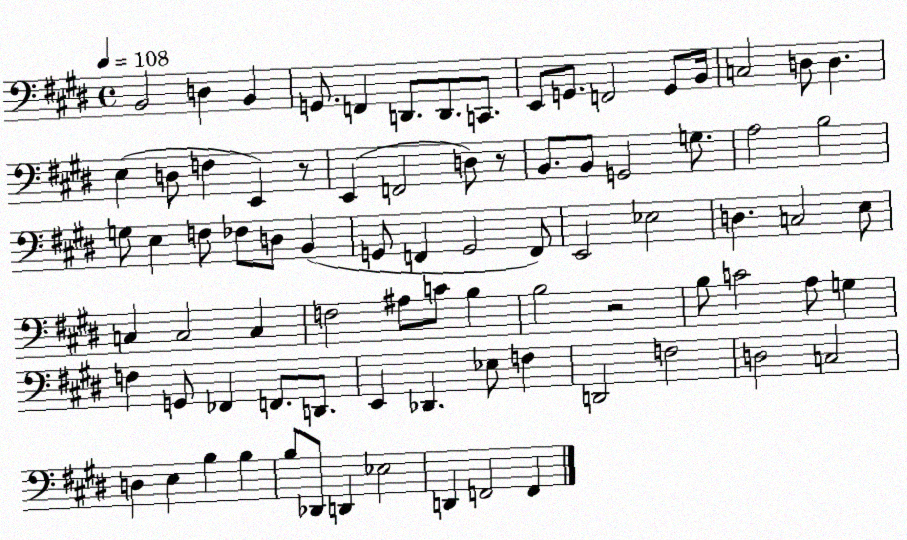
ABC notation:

X:1
T:
M:C
L:1/8
Q:1/4=108
K:E clef=bass
B,,4 =D,2 B,,2 | =G,,3/2 =F,,2 =D,,3/2 =D,,3/2 =C,,3/2 | E,, =G,,3/2 =F,,4 =G,, B,,/2 | =C,4 =D, =D,3 |
(E,2 =D, =F,2 E,,2) z | (E,,2 =F,,4 =D,) z | B,,3/2 B,, =G,,4 =G,3/2 | A,4 B,4 |
=G, E,2 =F, _F, =D, (B,,2 | =G,, =F,,2 =G,,4 =F,,) | E,,4 _E,4 | =D,3 =C,4 E, |
=C,2 =C,4 =C,2 | =F,4 ^A, =C B,2 | B,4 z4 | B, =C4 A, =G,2 |
=F,2 =G,, _F,,2 =F,,3/2 =D,,3/2 | E,,2 _D,,3 _E, =F,2 | =D,,4 =F,4 | =D,4 =C,4 |
=D,2 E,2 B,2 B,2 | B, _D,, =D,,2 _E,4 | =D,,2 =F,,4 =F,,2 |]